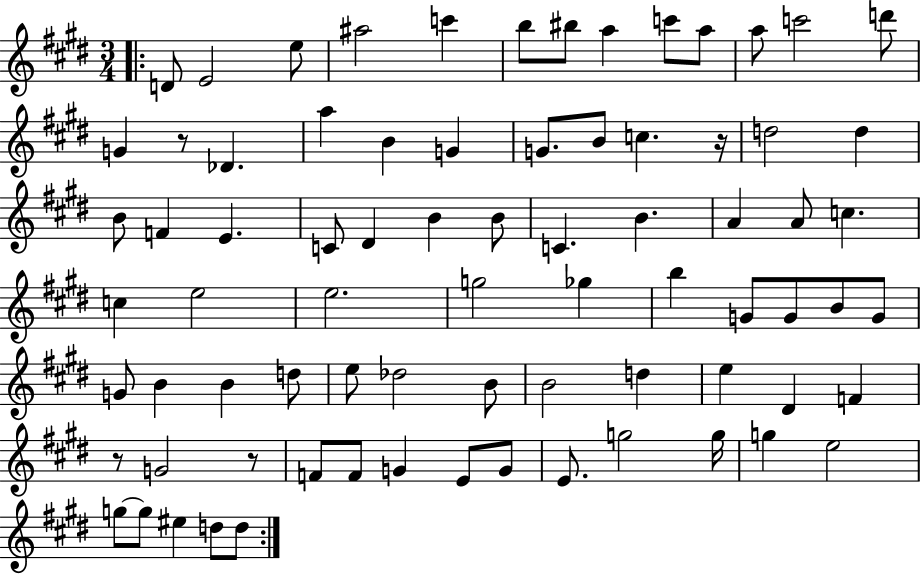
{
  \clef treble
  \numericTimeSignature
  \time 3/4
  \key e \major
  \repeat volta 2 { \bar ".|:" d'8 e'2 e''8 | ais''2 c'''4 | b''8 bis''8 a''4 c'''8 a''8 | a''8 c'''2 d'''8 | \break g'4 r8 des'4. | a''4 b'4 g'4 | g'8. b'8 c''4. r16 | d''2 d''4 | \break b'8 f'4 e'4. | c'8 dis'4 b'4 b'8 | c'4. b'4. | a'4 a'8 c''4. | \break c''4 e''2 | e''2. | g''2 ges''4 | b''4 g'8 g'8 b'8 g'8 | \break g'8 b'4 b'4 d''8 | e''8 des''2 b'8 | b'2 d''4 | e''4 dis'4 f'4 | \break r8 g'2 r8 | f'8 f'8 g'4 e'8 g'8 | e'8. g''2 g''16 | g''4 e''2 | \break g''8~ g''8 eis''4 d''8 d''8 | }
}